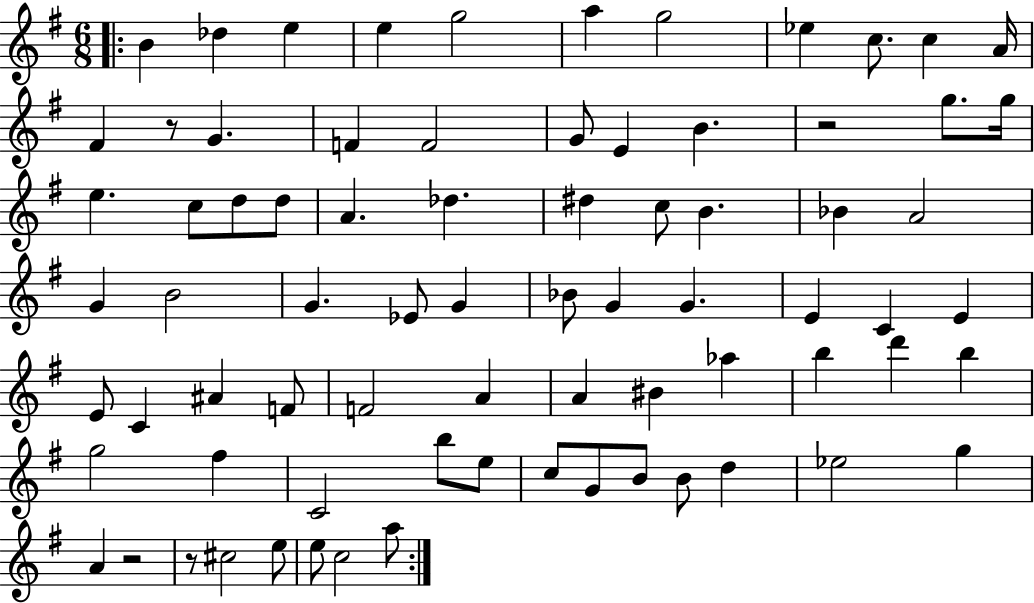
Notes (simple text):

B4/q Db5/q E5/q E5/q G5/h A5/q G5/h Eb5/q C5/e. C5/q A4/s F#4/q R/e G4/q. F4/q F4/h G4/e E4/q B4/q. R/h G5/e. G5/s E5/q. C5/e D5/e D5/e A4/q. Db5/q. D#5/q C5/e B4/q. Bb4/q A4/h G4/q B4/h G4/q. Eb4/e G4/q Bb4/e G4/q G4/q. E4/q C4/q E4/q E4/e C4/q A#4/q F4/e F4/h A4/q A4/q B#4/q Ab5/q B5/q D6/q B5/q G5/h F#5/q C4/h B5/e E5/e C5/e G4/e B4/e B4/e D5/q Eb5/h G5/q A4/q R/h R/e C#5/h E5/e E5/e C5/h A5/e